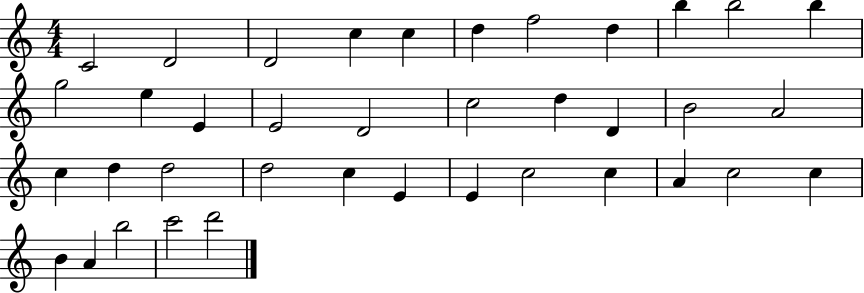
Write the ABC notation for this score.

X:1
T:
M:4/4
L:1/8
K:C
C4 D4 | D4 c2 c2 | d2 f4 d2 | b2 b4 b2 |
g4 e2 E2 | E4 D4 | c4 d2 D2 | B4 A4 |
c2 d2 d4 | d4 c2 E2 | E2 c4 c2 | A2 c4 c2 |
B2 A2 b4 | c'4 d'4 |]